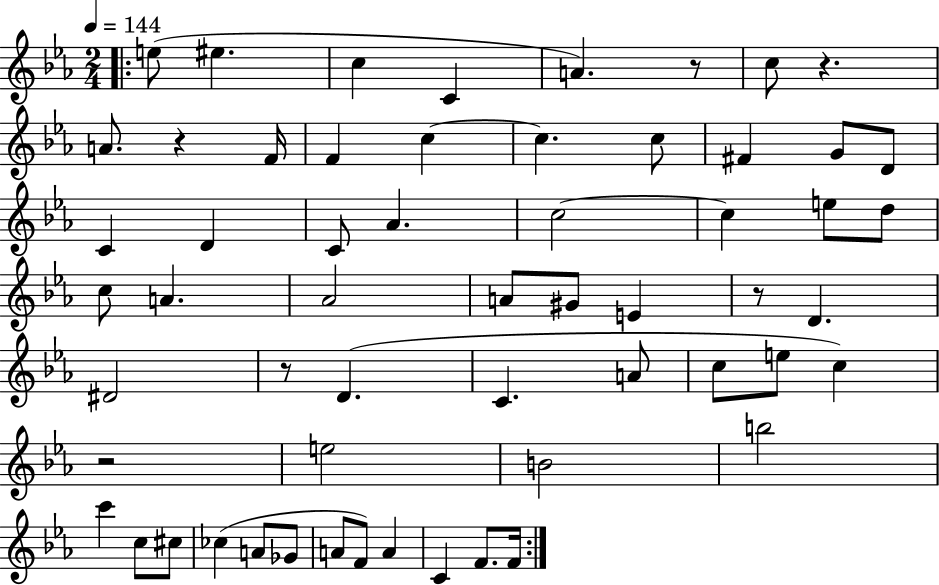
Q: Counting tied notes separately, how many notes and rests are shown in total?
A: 58